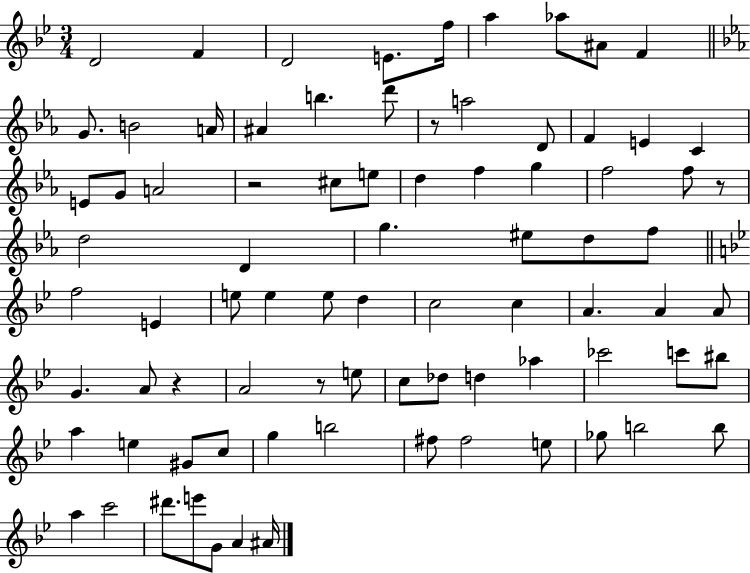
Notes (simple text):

D4/h F4/q D4/h E4/e. F5/s A5/q Ab5/e A#4/e F4/q G4/e. B4/h A4/s A#4/q B5/q. D6/e R/e A5/h D4/e F4/q E4/q C4/q E4/e G4/e A4/h R/h C#5/e E5/e D5/q F5/q G5/q F5/h F5/e R/e D5/h D4/q G5/q. E#5/e D5/e F5/e F5/h E4/q E5/e E5/q E5/e D5/q C5/h C5/q A4/q. A4/q A4/e G4/q. A4/e R/q A4/h R/e E5/e C5/e Db5/e D5/q Ab5/q Cb6/h C6/e B#5/e A5/q E5/q G#4/e C5/e G5/q B5/h F#5/e F#5/h E5/e Gb5/e B5/h B5/e A5/q C6/h D#6/e. E6/e G4/e A4/q A#4/s